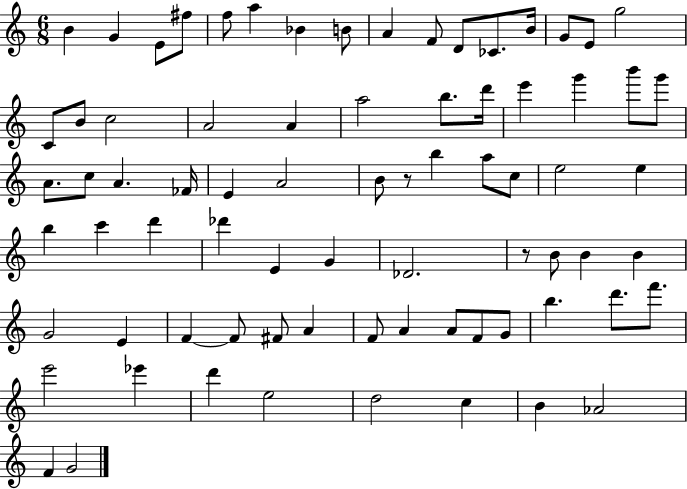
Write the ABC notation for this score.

X:1
T:
M:6/8
L:1/8
K:C
B2 G2 E ^f | f a2 _B2 =B | A2 F D _C3/2 B/2 | G E g4 |
C B c4 | A4 A2 | a4 b3/2 d'/2 | e'2 g'2 b' g' |
A3/2 c A3 _F/2 | E2 A4 | B z b2 a c | e4 e2 |
b2 c'2 d'2 | _d'2 E2 G2 | _D6 | z B B2 B2 |
G4 E2 | F2- F ^F A2 | F A2 A F G | b3 d'3/2 f'3/2 |
e'4 _e'2 | d'2 e4 | d4 c2 | B2 _A4 |
F2 G4 |]